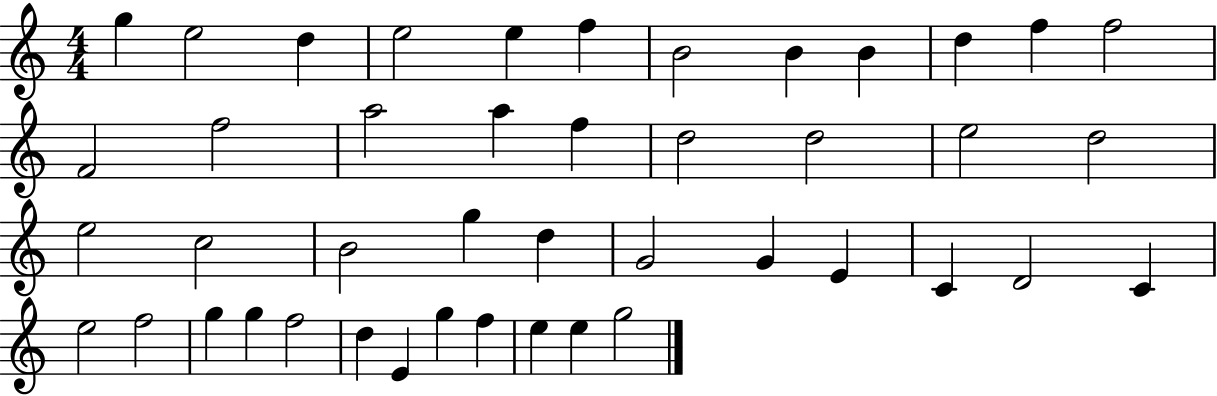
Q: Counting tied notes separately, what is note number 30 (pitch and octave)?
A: C4